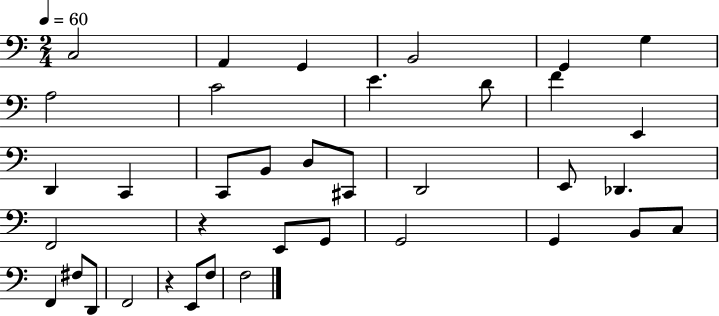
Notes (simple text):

C3/h A2/q G2/q B2/h G2/q G3/q A3/h C4/h E4/q. D4/e F4/q E2/q D2/q C2/q C2/e B2/e D3/e C#2/e D2/h E2/e Db2/q. F2/h R/q E2/e G2/e G2/h G2/q B2/e C3/e F2/q F#3/e D2/e F2/h R/q E2/e F3/e F3/h